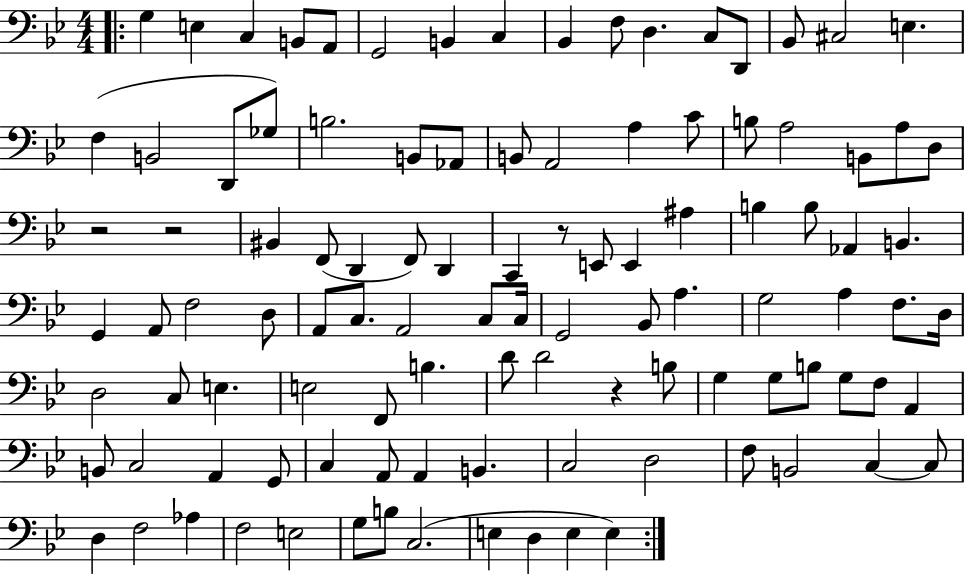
{
  \clef bass
  \numericTimeSignature
  \time 4/4
  \key bes \major
  \repeat volta 2 { \bar ".|:" g4 e4 c4 b,8 a,8 | g,2 b,4 c4 | bes,4 f8 d4. c8 d,8 | bes,8 cis2 e4. | \break f4( b,2 d,8 ges8) | b2. b,8 aes,8 | b,8 a,2 a4 c'8 | b8 a2 b,8 a8 d8 | \break r2 r2 | bis,4 f,8( d,4 f,8) d,4 | c,4 r8 e,8 e,4 ais4 | b4 b8 aes,4 b,4. | \break g,4 a,8 f2 d8 | a,8 c8. a,2 c8 c16 | g,2 bes,8 a4. | g2 a4 f8. d16 | \break d2 c8 e4. | e2 f,8 b4. | d'8 d'2 r4 b8 | g4 g8 b8 g8 f8 a,4 | \break b,8 c2 a,4 g,8 | c4 a,8 a,4 b,4. | c2 d2 | f8 b,2 c4~ c8 | \break d4 f2 aes4 | f2 e2 | g8 b8 c2.( | e4 d4 e4 e4) | \break }
}